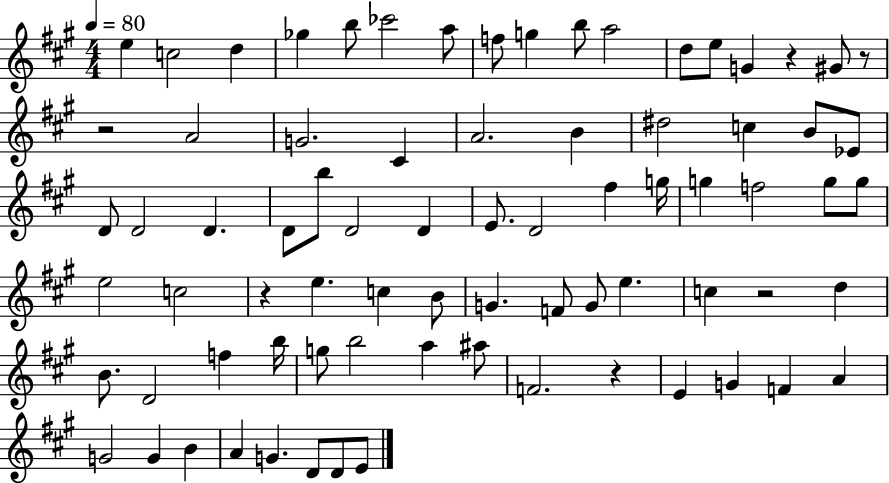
{
  \clef treble
  \numericTimeSignature
  \time 4/4
  \key a \major
  \tempo 4 = 80
  e''4 c''2 d''4 | ges''4 b''8 ces'''2 a''8 | f''8 g''4 b''8 a''2 | d''8 e''8 g'4 r4 gis'8 r8 | \break r2 a'2 | g'2. cis'4 | a'2. b'4 | dis''2 c''4 b'8 ees'8 | \break d'8 d'2 d'4. | d'8 b''8 d'2 d'4 | e'8. d'2 fis''4 g''16 | g''4 f''2 g''8 g''8 | \break e''2 c''2 | r4 e''4. c''4 b'8 | g'4. f'8 g'8 e''4. | c''4 r2 d''4 | \break b'8. d'2 f''4 b''16 | g''8 b''2 a''4 ais''8 | f'2. r4 | e'4 g'4 f'4 a'4 | \break g'2 g'4 b'4 | a'4 g'4. d'8 d'8 e'8 | \bar "|."
}